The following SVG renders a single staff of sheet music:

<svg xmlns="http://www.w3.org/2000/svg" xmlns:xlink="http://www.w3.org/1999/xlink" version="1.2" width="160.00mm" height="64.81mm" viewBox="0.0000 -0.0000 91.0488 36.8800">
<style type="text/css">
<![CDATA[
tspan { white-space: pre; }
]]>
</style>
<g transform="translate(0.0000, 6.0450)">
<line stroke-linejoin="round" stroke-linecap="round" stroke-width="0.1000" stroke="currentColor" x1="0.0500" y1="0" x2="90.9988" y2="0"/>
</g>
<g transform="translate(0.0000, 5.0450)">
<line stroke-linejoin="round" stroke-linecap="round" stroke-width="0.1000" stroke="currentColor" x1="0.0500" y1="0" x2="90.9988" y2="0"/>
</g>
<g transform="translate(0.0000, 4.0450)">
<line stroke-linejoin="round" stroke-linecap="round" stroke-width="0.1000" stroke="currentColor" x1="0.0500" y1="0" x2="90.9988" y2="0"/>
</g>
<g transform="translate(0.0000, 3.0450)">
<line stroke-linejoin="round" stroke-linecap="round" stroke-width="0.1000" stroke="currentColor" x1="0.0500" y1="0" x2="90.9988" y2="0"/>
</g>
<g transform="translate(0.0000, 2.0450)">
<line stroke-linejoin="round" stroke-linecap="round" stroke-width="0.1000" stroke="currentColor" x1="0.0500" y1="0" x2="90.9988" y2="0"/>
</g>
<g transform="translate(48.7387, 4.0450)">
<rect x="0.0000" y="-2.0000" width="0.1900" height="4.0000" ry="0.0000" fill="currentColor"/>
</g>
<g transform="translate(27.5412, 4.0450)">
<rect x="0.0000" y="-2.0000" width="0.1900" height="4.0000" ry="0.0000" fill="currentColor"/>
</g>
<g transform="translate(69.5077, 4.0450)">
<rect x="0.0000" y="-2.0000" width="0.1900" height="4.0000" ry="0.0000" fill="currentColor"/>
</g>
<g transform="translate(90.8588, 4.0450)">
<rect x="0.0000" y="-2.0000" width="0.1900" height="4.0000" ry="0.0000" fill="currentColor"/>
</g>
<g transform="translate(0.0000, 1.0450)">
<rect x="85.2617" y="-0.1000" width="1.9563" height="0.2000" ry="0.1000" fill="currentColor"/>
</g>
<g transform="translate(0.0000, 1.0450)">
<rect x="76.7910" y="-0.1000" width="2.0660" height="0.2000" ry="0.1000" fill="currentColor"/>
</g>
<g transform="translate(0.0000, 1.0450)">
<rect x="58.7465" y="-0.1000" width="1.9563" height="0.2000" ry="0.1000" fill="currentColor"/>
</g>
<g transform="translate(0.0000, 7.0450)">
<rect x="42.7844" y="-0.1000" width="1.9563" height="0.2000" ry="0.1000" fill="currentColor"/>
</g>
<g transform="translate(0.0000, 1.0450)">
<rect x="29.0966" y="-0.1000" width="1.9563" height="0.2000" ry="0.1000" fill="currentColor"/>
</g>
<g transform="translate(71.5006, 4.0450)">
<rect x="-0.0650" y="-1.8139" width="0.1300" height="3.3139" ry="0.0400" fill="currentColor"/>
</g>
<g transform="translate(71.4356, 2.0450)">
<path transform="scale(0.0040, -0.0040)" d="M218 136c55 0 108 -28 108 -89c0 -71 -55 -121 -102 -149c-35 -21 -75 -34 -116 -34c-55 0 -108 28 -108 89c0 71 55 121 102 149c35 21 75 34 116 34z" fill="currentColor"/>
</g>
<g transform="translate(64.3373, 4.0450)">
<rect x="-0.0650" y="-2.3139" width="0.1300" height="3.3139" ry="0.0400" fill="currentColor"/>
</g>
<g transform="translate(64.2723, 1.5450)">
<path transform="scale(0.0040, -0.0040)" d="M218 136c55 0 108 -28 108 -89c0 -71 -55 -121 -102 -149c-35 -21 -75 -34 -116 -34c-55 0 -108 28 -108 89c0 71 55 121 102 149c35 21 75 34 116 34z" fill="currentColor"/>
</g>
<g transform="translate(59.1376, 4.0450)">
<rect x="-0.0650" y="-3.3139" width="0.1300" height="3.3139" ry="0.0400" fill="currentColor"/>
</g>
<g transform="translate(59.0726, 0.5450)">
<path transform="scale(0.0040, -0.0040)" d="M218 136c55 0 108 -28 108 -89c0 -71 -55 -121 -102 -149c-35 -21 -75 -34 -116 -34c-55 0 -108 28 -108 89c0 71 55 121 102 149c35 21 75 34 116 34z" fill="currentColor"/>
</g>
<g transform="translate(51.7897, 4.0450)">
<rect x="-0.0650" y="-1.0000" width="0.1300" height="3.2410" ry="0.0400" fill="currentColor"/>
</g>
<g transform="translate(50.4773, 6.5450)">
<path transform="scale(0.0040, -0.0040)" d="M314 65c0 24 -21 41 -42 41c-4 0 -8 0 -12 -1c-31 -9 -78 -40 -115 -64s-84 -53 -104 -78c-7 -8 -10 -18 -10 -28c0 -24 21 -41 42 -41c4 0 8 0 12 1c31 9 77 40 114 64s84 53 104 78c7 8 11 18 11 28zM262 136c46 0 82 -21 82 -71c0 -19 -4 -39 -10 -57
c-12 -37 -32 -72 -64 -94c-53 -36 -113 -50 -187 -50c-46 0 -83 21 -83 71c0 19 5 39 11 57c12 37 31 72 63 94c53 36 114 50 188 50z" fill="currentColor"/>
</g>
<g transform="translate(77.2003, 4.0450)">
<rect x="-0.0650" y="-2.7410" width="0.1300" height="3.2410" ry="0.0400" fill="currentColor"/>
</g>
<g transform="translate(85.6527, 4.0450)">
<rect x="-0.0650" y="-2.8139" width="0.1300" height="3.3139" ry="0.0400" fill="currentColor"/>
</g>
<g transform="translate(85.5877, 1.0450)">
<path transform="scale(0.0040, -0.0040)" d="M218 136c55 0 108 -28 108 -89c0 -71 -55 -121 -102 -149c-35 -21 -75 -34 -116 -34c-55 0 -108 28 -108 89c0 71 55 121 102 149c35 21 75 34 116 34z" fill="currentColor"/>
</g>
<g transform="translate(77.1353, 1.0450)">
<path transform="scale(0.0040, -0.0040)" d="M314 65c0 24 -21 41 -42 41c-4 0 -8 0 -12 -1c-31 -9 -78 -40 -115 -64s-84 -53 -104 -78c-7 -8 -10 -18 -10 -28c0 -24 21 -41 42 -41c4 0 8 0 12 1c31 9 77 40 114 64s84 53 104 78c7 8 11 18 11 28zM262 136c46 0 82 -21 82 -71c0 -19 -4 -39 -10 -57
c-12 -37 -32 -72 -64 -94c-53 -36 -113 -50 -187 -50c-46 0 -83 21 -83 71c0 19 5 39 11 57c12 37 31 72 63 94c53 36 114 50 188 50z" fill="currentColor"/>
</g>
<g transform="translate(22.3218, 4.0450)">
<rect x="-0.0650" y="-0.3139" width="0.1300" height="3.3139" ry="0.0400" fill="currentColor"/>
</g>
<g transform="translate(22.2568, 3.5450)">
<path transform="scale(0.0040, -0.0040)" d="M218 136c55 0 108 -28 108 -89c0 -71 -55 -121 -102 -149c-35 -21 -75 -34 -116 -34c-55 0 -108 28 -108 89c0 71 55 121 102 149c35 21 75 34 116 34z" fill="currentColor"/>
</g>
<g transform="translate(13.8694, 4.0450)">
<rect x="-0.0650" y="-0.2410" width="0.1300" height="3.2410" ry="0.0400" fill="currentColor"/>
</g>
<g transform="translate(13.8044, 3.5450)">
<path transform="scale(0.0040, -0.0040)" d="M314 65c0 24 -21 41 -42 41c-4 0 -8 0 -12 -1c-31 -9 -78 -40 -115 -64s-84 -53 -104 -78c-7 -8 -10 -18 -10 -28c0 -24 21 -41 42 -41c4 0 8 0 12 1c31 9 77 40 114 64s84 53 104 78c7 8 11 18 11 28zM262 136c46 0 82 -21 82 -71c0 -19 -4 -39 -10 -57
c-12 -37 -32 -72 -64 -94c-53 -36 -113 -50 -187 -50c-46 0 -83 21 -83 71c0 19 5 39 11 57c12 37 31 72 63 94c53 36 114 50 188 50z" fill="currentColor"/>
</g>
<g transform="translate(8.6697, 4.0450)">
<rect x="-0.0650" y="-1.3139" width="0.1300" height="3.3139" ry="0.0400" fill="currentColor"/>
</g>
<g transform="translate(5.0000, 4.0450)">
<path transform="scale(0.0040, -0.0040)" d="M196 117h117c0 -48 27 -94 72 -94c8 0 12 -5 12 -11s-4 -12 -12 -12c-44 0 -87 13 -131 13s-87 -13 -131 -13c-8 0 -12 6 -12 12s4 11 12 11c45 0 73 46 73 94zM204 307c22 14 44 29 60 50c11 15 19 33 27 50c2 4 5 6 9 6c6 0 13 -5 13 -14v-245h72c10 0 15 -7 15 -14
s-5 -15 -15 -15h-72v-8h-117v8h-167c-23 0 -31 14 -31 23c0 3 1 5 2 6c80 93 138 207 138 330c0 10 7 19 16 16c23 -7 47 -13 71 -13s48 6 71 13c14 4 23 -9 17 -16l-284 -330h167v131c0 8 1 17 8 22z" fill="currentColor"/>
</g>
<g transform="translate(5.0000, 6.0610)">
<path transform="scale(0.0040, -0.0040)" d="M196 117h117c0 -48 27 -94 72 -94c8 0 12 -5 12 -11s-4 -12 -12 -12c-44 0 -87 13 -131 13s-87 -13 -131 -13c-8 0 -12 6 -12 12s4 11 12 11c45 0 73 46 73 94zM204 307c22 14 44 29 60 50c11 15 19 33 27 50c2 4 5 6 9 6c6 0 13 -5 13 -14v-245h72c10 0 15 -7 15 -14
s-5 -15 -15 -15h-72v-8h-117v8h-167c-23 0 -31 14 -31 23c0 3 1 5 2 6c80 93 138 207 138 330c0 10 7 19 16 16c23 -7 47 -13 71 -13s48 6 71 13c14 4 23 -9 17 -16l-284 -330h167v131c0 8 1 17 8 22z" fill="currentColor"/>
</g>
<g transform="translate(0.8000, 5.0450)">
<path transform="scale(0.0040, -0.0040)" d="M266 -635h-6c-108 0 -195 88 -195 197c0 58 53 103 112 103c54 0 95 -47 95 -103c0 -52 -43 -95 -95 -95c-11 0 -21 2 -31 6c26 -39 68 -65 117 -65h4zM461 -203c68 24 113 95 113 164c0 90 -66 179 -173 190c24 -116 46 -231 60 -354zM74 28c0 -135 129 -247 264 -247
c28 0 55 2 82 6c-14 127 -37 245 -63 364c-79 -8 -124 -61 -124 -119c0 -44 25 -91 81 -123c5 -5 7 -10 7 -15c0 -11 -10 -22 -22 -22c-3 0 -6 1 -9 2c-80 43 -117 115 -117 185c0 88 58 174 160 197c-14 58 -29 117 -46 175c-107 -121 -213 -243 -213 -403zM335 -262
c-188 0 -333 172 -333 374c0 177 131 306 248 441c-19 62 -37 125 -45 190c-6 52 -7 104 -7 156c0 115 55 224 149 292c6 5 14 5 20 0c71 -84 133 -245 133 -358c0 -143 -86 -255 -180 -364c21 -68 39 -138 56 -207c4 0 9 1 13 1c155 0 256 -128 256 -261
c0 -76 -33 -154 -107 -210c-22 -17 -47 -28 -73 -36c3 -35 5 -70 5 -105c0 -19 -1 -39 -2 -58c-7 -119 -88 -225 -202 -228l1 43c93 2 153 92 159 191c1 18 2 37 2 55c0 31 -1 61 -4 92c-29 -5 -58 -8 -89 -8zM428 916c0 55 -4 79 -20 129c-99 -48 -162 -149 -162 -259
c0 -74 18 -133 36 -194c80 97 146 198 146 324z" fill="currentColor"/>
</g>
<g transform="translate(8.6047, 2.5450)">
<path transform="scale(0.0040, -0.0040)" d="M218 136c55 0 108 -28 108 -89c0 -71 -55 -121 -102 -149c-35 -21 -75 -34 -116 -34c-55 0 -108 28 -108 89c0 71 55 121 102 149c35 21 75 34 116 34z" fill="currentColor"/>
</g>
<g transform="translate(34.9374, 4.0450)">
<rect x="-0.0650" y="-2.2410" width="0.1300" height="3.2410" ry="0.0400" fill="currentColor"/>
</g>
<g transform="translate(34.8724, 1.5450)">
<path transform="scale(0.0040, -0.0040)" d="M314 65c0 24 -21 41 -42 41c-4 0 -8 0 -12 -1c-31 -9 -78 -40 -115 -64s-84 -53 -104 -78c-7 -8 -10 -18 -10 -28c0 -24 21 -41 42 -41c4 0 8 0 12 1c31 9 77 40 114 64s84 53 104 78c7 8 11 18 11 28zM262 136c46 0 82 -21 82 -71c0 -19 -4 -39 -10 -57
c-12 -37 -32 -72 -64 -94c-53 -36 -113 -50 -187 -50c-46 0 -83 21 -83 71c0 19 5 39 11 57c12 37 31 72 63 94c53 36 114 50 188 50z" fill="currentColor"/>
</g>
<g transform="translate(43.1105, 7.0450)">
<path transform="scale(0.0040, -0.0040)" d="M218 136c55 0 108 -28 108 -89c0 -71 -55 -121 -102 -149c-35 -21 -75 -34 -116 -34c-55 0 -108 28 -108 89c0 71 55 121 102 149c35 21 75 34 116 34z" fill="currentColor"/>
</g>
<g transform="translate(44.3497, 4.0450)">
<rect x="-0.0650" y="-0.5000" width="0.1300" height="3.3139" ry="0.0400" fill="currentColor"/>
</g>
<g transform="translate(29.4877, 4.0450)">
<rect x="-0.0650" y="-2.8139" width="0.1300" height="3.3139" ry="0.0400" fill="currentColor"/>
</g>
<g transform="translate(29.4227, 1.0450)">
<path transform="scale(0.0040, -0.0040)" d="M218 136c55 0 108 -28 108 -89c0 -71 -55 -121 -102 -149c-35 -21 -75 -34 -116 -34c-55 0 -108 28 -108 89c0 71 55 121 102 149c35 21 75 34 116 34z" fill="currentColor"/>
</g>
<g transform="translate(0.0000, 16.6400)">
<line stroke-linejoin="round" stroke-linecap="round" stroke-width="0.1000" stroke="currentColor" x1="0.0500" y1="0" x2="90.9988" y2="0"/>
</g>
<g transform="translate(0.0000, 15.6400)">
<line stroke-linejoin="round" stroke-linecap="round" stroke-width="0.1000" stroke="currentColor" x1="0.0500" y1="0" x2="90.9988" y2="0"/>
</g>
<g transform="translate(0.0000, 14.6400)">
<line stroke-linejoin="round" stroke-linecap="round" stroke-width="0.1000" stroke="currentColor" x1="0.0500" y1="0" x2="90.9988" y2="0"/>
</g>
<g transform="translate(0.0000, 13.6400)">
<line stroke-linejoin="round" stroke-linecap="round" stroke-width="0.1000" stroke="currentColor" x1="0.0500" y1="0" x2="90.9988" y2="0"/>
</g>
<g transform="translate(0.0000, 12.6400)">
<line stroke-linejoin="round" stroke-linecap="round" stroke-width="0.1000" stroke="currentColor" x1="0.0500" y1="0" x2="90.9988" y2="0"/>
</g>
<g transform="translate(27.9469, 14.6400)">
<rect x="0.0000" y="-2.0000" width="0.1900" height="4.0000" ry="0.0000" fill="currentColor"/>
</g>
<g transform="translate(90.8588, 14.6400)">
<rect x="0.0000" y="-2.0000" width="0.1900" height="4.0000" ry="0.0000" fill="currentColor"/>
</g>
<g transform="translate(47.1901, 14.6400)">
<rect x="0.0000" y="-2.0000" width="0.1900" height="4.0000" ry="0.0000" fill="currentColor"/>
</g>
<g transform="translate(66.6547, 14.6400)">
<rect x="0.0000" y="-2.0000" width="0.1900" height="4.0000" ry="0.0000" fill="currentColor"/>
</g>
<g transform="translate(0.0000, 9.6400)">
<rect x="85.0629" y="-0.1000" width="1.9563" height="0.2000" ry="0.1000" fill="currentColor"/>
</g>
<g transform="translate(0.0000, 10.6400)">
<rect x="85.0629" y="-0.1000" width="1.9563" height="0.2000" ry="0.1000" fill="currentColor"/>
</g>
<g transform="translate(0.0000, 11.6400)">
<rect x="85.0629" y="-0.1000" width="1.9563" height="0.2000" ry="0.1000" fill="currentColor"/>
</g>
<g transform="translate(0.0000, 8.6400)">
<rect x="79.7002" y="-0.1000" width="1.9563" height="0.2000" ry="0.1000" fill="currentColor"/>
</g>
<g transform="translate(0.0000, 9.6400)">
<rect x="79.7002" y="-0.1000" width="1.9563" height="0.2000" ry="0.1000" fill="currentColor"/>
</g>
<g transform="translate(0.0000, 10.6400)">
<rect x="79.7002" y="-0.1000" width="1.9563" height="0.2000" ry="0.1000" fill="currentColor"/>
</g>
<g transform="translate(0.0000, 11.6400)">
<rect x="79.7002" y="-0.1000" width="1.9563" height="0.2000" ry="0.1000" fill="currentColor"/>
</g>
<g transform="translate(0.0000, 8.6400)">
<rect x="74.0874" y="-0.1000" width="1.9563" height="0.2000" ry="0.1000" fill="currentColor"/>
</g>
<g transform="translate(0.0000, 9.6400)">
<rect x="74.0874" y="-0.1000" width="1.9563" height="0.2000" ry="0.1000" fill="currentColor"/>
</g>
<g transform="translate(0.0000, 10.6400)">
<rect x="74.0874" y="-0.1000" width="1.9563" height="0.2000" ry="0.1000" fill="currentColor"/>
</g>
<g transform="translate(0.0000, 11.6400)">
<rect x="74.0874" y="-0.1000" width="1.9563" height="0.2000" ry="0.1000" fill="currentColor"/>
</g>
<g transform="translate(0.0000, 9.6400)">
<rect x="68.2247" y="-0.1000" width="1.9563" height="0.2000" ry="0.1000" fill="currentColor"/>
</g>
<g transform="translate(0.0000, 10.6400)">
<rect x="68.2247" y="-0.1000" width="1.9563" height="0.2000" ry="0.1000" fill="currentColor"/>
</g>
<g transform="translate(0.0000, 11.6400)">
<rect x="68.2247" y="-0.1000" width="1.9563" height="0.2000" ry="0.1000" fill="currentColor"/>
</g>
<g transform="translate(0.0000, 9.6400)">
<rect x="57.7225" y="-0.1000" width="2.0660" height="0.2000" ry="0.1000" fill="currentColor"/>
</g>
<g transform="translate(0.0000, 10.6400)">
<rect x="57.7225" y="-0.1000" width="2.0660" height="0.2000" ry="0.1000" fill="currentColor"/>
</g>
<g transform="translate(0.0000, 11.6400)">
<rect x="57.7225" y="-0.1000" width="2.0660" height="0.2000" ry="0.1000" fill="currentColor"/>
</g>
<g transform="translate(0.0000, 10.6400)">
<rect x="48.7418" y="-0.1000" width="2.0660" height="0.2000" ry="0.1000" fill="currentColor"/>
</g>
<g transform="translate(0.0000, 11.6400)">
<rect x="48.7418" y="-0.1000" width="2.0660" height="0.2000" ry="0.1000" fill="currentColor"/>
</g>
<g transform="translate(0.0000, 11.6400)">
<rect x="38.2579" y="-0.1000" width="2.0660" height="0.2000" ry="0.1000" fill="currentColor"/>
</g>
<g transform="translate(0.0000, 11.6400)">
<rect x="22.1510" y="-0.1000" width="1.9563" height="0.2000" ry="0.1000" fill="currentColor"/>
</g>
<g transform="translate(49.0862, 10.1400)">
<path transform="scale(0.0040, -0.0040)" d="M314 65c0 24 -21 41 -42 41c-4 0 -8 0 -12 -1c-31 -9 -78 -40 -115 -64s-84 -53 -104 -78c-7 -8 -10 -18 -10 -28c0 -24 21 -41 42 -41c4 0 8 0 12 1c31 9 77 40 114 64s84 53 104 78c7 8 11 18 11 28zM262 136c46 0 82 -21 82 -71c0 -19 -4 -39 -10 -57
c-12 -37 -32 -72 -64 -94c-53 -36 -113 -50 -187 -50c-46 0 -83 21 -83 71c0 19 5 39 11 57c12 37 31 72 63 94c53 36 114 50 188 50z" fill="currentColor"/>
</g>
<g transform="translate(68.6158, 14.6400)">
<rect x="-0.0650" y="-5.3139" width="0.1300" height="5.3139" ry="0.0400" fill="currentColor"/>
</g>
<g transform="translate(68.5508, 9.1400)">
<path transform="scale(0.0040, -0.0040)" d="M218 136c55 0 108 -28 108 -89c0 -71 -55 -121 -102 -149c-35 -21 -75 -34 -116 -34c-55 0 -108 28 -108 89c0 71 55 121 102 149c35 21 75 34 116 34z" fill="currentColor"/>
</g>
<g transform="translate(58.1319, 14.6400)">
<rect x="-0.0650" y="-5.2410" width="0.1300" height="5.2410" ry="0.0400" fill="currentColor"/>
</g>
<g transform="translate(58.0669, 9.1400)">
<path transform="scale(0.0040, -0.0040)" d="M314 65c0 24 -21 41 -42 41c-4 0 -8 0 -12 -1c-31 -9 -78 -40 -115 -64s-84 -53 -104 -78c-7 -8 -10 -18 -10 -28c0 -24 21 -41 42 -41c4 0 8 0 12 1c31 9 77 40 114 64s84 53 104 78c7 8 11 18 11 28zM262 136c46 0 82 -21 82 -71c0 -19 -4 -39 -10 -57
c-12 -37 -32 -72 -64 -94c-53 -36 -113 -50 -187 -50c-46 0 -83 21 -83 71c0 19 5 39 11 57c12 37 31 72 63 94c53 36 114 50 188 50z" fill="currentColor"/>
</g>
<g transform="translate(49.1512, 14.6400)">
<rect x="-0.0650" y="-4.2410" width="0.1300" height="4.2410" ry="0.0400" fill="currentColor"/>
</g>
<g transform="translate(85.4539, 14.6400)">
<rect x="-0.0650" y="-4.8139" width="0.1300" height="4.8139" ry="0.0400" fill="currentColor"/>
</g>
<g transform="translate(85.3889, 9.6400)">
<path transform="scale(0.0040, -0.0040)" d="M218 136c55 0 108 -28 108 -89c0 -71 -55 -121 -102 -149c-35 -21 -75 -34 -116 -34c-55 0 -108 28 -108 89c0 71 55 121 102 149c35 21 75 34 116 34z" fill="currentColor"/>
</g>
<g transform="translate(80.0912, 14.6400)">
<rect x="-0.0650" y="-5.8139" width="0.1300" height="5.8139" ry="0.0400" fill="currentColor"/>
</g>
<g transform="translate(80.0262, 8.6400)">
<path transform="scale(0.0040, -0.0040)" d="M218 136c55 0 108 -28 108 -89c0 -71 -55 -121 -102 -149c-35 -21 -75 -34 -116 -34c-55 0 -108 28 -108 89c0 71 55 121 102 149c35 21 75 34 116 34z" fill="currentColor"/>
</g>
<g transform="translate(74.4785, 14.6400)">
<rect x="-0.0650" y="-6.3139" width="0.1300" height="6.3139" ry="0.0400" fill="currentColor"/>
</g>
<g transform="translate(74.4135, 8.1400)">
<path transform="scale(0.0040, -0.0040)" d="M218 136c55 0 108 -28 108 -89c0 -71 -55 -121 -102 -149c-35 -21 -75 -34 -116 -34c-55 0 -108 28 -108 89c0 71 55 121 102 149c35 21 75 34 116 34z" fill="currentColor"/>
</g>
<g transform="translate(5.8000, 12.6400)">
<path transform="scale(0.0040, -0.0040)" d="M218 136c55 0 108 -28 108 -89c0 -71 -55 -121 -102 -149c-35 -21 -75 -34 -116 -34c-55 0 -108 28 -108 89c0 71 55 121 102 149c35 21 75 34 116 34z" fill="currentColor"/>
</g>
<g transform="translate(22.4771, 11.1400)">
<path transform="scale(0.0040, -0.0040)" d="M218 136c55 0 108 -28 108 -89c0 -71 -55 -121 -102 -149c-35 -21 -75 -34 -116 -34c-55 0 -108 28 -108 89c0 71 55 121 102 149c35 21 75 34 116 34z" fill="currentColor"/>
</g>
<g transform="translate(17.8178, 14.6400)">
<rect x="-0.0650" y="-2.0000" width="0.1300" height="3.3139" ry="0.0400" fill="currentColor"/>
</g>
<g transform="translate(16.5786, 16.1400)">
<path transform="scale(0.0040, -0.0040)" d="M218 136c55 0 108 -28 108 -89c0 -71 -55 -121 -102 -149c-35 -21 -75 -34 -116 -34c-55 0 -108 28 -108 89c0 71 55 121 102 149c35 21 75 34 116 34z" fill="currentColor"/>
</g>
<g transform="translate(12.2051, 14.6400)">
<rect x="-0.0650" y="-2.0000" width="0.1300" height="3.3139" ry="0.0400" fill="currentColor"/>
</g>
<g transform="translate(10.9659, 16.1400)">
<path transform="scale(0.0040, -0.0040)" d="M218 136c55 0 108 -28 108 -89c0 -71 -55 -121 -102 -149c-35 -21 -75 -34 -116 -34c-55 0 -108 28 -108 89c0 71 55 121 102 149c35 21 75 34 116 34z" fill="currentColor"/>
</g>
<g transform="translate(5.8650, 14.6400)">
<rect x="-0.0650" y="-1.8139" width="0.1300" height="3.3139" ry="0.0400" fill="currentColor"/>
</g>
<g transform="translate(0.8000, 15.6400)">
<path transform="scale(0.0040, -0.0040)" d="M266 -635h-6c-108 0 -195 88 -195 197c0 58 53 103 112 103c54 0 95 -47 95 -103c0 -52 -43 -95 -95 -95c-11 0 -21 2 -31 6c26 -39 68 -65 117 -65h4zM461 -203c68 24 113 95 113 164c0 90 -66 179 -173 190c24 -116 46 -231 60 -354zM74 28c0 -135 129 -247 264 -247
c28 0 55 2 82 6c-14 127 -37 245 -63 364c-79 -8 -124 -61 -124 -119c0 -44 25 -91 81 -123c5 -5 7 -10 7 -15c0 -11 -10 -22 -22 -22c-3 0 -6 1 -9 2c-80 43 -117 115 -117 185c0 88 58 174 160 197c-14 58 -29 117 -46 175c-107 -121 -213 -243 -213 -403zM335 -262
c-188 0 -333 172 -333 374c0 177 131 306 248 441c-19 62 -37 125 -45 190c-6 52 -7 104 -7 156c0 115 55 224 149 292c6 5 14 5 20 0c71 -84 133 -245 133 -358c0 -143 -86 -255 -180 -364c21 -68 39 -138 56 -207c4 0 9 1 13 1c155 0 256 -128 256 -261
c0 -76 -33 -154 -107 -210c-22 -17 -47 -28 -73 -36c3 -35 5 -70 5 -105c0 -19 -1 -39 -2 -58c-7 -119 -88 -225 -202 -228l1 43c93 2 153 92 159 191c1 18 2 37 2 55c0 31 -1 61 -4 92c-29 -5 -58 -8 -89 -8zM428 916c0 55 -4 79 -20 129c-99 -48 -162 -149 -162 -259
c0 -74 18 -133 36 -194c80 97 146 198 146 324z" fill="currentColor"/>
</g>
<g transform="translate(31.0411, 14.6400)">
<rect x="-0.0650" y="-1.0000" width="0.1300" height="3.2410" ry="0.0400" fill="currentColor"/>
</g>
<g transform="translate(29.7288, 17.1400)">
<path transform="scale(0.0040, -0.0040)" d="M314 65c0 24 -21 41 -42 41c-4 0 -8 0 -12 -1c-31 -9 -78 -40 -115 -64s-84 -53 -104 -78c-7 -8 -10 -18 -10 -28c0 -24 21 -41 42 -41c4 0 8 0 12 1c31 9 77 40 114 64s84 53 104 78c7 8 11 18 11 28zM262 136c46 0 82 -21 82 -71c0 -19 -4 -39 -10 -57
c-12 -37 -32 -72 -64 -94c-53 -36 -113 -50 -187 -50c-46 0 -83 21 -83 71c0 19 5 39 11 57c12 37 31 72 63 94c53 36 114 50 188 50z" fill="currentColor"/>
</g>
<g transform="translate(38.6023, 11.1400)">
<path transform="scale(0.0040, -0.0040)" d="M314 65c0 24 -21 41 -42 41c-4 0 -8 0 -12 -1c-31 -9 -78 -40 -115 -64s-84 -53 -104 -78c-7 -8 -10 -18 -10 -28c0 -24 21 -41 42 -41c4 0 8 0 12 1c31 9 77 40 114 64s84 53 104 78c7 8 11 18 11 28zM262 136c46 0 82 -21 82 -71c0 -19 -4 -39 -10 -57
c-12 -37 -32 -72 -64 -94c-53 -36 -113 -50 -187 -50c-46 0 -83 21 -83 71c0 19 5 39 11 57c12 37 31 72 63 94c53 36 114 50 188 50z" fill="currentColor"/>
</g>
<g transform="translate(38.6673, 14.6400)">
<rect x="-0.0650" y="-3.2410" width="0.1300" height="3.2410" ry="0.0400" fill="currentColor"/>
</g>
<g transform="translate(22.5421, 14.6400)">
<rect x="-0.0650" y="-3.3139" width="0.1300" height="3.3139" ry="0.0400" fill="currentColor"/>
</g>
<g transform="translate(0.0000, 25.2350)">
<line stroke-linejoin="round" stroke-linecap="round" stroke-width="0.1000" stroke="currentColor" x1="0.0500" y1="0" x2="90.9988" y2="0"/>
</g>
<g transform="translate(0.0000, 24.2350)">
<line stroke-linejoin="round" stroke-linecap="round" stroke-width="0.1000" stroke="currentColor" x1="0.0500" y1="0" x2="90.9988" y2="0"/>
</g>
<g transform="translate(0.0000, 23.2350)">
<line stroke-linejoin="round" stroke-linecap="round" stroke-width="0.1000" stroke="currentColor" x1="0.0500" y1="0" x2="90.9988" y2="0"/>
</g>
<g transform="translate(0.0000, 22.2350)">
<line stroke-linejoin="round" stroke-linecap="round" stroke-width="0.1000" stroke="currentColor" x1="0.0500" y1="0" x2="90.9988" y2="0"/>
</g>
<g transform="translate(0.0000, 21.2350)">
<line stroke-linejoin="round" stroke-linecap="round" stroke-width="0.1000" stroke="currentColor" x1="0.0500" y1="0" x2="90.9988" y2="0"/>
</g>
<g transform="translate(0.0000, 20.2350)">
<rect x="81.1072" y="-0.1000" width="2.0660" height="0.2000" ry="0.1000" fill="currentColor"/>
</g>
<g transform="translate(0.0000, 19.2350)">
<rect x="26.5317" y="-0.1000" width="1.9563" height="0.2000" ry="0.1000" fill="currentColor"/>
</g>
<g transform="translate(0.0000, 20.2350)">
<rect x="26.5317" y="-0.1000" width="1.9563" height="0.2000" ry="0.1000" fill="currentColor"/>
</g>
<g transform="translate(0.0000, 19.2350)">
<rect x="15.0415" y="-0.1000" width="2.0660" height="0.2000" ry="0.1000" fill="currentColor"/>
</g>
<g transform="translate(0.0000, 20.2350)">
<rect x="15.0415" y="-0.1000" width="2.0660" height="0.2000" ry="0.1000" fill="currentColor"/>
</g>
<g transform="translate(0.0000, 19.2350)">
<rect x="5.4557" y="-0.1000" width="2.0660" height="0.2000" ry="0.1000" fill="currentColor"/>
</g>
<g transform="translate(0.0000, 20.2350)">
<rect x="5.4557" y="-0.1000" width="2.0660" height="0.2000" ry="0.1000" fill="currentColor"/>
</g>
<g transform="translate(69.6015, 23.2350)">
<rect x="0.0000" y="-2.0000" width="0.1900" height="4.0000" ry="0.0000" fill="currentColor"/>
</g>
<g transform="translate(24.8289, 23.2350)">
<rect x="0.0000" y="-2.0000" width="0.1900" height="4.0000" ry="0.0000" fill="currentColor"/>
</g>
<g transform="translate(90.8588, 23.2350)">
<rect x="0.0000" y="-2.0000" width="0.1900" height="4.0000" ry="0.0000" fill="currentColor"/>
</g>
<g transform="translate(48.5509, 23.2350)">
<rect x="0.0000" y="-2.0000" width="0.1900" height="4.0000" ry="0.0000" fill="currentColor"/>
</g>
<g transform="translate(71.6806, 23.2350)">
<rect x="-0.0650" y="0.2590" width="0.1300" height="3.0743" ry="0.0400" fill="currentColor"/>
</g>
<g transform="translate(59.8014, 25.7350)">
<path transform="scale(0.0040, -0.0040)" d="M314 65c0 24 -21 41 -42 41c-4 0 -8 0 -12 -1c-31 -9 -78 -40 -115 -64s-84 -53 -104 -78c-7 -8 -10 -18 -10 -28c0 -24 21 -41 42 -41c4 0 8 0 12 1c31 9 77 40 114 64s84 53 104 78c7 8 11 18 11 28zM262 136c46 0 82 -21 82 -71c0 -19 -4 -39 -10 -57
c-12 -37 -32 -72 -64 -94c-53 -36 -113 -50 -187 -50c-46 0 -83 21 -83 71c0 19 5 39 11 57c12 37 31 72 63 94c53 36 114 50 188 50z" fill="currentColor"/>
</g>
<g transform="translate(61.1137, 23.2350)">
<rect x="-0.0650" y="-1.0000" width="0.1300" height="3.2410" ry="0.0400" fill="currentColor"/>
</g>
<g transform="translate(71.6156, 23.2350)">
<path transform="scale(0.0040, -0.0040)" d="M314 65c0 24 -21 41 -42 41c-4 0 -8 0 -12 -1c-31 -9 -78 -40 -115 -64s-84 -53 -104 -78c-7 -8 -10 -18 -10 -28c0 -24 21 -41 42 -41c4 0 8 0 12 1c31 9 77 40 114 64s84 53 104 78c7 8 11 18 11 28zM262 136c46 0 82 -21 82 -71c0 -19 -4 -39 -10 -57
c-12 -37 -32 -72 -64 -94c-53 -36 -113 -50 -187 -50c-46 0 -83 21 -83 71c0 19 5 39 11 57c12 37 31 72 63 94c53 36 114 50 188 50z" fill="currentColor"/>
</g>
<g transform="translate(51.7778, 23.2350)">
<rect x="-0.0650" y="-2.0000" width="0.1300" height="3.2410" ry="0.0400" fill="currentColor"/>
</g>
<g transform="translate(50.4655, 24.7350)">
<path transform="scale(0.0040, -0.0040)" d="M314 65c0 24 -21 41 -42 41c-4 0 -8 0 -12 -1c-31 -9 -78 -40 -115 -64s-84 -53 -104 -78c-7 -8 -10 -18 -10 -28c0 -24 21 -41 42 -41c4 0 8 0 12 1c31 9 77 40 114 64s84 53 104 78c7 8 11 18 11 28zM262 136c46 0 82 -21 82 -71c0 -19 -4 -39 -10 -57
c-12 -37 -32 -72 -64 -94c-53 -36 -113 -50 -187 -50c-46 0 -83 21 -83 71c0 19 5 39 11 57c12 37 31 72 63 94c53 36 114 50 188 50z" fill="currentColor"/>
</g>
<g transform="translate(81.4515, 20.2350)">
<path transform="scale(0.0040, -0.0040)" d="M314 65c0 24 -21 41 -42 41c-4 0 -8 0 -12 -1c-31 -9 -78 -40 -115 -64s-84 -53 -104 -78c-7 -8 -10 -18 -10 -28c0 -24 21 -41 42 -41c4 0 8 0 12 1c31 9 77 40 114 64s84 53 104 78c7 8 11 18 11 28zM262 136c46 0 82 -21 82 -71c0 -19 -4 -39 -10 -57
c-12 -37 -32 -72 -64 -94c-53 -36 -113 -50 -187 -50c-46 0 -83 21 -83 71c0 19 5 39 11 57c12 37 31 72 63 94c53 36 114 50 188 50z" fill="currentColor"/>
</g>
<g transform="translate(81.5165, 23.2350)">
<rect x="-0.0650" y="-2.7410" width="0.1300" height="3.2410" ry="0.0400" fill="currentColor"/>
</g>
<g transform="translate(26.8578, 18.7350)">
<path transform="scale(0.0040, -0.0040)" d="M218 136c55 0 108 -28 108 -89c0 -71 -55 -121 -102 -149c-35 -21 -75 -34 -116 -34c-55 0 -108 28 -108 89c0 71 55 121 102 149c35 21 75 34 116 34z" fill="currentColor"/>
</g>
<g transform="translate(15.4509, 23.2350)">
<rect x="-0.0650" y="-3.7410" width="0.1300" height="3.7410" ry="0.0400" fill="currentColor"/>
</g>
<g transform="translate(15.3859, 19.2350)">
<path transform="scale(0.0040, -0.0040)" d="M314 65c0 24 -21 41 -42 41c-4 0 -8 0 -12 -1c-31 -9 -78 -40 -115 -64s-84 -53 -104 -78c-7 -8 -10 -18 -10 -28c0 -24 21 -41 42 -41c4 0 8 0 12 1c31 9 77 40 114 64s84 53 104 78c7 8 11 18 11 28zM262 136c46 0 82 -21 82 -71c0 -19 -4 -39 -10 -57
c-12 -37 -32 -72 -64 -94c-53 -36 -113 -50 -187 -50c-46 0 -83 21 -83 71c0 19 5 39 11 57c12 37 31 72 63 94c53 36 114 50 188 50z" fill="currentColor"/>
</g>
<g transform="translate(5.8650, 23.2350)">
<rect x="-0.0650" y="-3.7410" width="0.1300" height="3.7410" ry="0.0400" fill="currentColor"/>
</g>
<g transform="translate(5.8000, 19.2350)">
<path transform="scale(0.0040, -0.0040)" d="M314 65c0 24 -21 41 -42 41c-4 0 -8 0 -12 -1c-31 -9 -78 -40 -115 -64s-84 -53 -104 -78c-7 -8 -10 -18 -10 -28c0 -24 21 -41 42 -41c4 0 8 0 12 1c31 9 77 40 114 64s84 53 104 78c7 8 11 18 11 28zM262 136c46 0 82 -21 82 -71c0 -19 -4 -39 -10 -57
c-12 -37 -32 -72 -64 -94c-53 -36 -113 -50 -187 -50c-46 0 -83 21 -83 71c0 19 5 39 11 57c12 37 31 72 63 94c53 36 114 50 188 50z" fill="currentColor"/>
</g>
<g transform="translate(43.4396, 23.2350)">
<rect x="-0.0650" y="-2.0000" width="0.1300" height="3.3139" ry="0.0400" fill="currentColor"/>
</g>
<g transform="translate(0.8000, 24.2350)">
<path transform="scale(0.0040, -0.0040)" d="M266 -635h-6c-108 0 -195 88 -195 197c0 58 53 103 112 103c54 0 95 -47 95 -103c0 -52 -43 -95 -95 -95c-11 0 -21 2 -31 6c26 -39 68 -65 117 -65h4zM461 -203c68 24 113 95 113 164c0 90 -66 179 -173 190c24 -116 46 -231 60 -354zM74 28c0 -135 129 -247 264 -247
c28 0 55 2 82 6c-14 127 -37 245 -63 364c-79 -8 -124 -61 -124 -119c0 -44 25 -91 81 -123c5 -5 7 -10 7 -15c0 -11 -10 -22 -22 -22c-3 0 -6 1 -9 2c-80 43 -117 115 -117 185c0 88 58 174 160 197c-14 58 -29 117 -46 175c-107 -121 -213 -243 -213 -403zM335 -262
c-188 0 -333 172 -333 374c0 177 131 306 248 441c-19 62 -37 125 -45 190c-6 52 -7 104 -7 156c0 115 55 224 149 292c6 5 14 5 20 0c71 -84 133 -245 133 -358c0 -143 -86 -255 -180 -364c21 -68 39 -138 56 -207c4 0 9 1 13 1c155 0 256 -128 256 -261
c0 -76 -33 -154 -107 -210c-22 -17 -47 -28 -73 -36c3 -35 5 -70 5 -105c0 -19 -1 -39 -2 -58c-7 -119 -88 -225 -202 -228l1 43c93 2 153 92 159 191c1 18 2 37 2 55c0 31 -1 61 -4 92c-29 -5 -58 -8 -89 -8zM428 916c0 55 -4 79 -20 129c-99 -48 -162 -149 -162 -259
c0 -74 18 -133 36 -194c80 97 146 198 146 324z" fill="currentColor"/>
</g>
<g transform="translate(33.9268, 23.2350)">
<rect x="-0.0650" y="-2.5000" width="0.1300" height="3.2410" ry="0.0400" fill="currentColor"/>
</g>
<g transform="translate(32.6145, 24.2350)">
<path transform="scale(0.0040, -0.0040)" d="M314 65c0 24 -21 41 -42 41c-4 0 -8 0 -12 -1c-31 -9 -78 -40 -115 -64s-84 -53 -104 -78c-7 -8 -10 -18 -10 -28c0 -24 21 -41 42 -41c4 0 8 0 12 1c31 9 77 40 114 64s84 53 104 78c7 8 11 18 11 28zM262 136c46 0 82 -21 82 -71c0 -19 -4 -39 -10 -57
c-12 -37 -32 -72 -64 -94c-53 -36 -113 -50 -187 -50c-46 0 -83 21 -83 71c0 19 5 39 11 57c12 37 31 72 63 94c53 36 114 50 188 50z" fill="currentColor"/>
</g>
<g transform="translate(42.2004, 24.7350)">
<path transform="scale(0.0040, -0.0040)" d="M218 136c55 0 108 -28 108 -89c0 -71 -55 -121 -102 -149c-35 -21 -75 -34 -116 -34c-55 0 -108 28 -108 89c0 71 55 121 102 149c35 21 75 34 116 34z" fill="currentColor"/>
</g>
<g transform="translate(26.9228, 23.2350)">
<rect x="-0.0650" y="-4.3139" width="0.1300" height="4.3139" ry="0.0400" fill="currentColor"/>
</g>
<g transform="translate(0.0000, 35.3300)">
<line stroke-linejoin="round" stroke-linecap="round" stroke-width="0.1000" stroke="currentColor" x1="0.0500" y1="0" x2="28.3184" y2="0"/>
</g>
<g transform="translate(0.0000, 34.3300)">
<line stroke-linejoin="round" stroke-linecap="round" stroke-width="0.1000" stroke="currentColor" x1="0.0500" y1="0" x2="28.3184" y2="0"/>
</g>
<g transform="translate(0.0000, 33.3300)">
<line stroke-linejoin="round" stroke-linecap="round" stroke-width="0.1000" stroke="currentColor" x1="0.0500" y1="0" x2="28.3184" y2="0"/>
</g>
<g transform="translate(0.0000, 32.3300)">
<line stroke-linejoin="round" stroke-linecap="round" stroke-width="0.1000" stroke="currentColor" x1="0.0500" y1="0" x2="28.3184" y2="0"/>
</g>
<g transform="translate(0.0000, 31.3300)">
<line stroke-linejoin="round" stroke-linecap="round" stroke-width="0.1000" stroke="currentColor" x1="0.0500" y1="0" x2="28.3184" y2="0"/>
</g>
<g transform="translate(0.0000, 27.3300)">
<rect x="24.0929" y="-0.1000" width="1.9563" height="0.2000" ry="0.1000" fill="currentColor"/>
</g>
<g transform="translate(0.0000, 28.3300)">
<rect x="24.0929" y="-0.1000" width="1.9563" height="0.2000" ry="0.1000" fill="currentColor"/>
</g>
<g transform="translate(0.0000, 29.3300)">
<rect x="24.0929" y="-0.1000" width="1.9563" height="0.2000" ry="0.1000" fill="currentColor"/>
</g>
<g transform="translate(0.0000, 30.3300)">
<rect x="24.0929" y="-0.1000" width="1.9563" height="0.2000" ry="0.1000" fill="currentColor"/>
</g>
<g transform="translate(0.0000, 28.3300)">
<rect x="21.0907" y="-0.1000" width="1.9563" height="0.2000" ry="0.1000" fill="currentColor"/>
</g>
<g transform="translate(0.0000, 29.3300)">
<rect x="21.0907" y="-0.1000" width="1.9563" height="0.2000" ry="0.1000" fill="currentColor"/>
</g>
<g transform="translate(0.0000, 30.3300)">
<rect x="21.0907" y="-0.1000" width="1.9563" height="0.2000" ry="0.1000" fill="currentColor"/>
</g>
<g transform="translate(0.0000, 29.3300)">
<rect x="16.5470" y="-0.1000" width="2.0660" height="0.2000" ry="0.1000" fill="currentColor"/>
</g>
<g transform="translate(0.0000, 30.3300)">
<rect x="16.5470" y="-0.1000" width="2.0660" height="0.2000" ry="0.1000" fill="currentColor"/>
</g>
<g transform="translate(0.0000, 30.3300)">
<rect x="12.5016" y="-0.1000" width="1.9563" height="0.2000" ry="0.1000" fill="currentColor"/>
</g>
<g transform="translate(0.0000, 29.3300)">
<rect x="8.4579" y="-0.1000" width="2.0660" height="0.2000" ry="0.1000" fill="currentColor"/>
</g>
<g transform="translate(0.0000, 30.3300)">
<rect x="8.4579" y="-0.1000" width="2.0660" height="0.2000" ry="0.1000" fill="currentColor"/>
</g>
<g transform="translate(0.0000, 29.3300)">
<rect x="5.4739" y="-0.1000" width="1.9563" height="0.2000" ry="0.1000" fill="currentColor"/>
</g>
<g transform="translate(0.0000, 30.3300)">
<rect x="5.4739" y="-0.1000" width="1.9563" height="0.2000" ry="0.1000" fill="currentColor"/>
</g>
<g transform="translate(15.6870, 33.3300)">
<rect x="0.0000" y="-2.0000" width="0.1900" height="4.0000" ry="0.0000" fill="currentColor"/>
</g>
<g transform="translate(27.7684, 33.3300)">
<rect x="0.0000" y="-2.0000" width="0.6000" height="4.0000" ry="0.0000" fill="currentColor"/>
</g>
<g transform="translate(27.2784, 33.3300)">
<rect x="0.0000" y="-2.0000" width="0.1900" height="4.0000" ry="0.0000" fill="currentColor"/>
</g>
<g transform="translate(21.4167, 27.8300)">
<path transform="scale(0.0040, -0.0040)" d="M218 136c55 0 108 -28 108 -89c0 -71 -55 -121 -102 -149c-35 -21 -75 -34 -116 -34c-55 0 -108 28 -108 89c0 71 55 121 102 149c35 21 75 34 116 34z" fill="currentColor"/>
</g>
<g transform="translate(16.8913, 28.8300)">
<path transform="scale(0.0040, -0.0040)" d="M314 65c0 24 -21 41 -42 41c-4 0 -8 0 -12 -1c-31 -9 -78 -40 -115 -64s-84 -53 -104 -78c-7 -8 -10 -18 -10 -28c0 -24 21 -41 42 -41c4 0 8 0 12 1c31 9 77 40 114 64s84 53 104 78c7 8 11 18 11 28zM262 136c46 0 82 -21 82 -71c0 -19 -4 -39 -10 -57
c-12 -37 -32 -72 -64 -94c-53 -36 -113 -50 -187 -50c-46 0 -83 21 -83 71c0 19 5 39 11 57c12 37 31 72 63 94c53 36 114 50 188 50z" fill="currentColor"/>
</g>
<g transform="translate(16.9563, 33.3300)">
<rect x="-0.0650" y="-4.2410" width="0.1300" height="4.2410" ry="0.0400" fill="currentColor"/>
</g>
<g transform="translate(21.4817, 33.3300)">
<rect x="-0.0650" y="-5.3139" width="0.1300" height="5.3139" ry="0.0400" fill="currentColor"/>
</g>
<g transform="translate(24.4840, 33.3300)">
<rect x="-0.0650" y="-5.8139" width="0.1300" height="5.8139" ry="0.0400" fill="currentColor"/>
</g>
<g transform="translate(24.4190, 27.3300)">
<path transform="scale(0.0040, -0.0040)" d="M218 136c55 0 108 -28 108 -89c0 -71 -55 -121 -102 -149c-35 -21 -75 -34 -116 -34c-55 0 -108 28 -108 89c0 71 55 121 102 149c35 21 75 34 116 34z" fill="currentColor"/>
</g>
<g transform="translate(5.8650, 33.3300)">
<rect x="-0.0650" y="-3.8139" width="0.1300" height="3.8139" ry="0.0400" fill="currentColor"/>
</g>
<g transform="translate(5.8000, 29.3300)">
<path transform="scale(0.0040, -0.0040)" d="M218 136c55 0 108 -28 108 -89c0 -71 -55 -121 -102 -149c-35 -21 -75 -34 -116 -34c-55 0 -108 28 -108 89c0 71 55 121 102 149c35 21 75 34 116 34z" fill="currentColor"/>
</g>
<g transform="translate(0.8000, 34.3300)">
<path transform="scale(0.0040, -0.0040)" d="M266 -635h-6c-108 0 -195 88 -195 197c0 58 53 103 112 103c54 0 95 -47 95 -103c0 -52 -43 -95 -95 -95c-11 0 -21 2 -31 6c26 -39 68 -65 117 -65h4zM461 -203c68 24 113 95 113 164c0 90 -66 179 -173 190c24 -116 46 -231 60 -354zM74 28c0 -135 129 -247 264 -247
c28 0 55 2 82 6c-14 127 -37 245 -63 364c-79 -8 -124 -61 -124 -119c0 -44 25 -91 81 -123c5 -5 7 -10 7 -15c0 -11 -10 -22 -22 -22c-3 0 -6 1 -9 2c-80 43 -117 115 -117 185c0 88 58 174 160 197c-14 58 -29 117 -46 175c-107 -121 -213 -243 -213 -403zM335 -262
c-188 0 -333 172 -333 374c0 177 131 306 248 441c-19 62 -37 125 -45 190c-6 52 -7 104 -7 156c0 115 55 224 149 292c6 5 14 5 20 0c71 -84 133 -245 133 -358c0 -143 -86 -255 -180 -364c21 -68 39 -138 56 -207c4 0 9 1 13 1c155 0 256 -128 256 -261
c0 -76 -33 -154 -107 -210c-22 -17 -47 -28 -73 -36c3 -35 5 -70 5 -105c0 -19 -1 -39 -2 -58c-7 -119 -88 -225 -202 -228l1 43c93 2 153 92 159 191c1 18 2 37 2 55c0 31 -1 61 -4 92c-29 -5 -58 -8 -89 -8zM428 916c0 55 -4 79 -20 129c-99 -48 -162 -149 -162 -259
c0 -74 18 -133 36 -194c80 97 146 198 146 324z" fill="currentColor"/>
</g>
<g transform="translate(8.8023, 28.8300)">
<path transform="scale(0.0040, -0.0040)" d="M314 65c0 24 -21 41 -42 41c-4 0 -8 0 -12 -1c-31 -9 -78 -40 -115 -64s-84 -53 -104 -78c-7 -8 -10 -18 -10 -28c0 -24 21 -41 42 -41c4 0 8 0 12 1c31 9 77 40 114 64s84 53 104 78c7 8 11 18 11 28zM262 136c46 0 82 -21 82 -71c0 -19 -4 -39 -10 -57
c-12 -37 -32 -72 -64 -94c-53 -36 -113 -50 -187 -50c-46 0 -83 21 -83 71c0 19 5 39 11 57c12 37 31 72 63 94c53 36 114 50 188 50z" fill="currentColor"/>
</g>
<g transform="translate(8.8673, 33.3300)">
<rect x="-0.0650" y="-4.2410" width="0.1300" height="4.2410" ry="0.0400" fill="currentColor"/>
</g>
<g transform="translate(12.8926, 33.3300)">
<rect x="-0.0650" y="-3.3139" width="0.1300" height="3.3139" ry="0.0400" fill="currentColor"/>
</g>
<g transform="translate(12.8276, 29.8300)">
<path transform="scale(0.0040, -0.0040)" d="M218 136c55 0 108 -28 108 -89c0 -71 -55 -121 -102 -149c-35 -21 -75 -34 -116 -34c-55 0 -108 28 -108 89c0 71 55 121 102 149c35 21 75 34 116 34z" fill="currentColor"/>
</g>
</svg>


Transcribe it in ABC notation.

X:1
T:
M:4/4
L:1/8
K:C
e2 c4 c2 | a2 g4 C2 | D4 b2 g2 | f2 a4 a2 |
f2 F2 F2 b2 | D4 b4 | d'4 f'4 | f'2 a'2 g'2 e'2 |
c'4 c'4 | d'2 G4 F2 | F4 D4 | B4 a4 |
c'2 d'4 b2 | d'4 f'2 g'2 |]